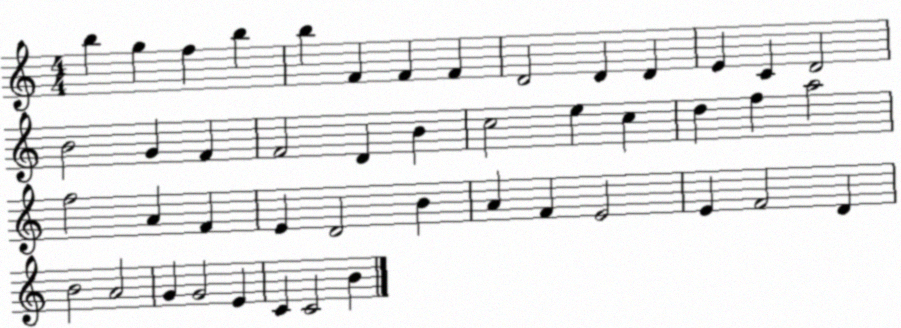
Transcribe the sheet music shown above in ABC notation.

X:1
T:
M:4/4
L:1/8
K:C
b2 g2 f2 b2 | b2 F2 F2 F2 | D4 D2 D2 | E2 C2 D4 |
B4 G2 F2 | F4 D2 B2 | c4 e2 c2 | d2 f2 a4 |
f4 A2 F2 | E2 D4 B2 | A2 F2 E4 | E2 F4 D2 |
B4 A4 | G2 G4 E2 | C2 C4 B2 |]